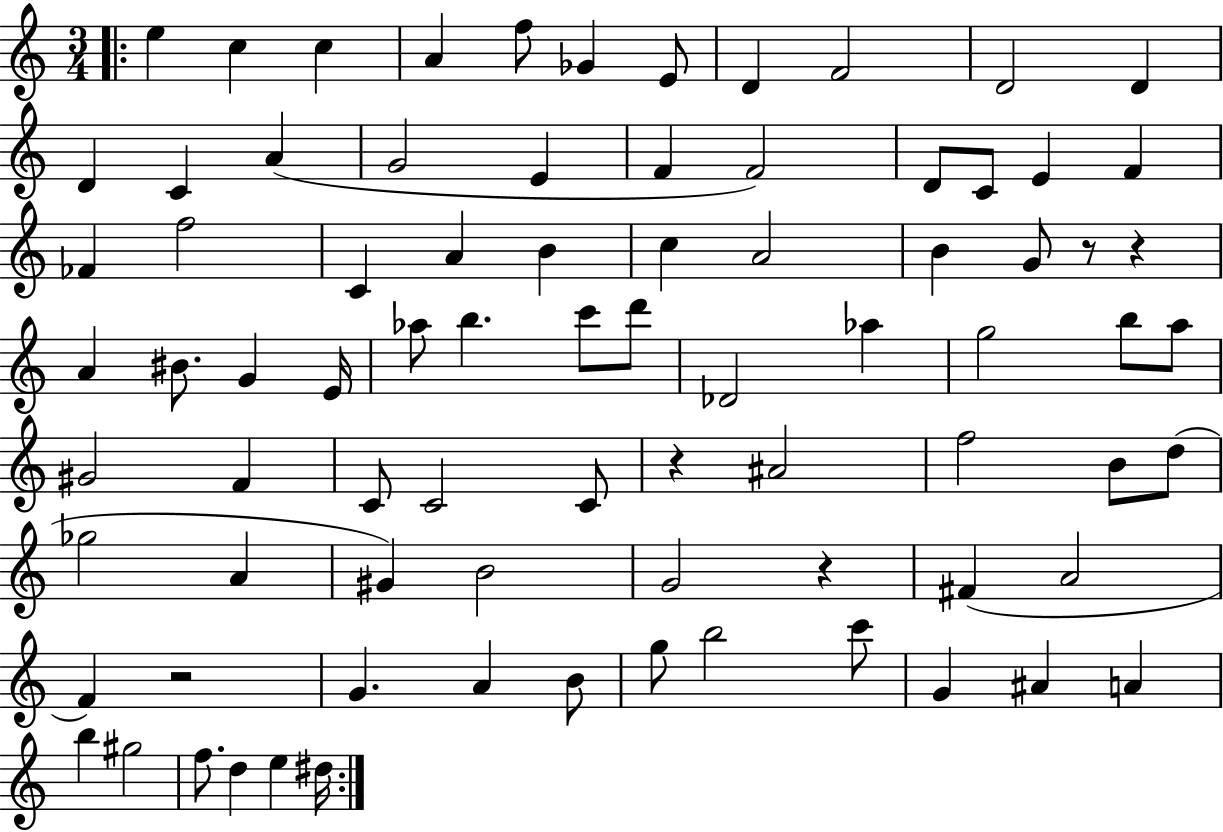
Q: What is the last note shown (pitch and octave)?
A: D#5